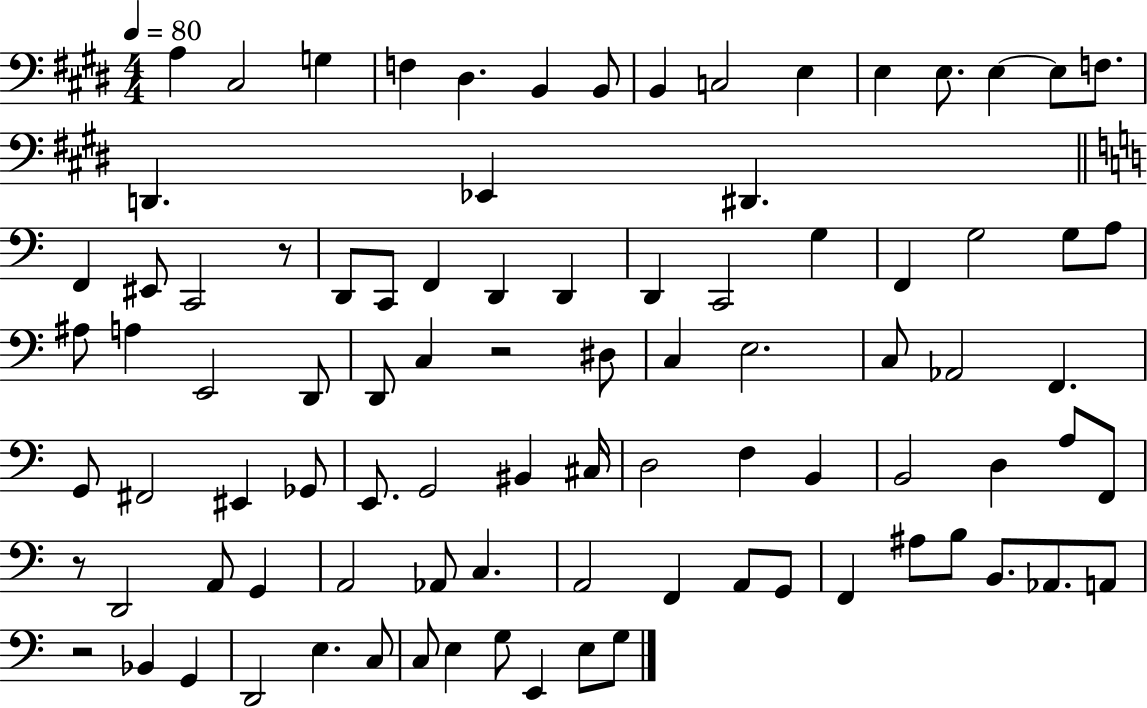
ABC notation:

X:1
T:
M:4/4
L:1/8
Q:1/4=80
K:E clef=bass
A,2 C,4 =G,2 | =F,2 D,3 B,,2 B,, | B,,2 =C,4 E,2 | E,2 E,3/2 E,2- E, =F,3/2 |
=D,,3 _E,,2 ^D,,3 ||
K:C clef=bass
F,,2 ^E,, C,,4 z | D,, C,, F,,2 D,,2 D,,2 | D,,2 C,,4 G,2 | F,,2 G,4 G, A, |
^A, =A,2 E,,4 D,, | D,, C,2 z4 ^D, | C,2 E,6 | C, _A,,4 F,,3 |
G,, ^F,,4 ^E,,2 _G,, | E,,3/2 G,,4 ^B,,2 ^C,/2 | D,4 F,2 B,,2 | B,,4 D,2 A, F,, |
z D,,4 A,, G,,2 | A,,4 _A,, C,3 | A,,4 F,,2 A,, G,, | F,,2 ^A, B, B,,3/2 _A,,3/2 =A,, |
z4 _B,,2 G,,2 | D,,4 E,3 C, | C, E,2 G, E,,2 E, G, |]